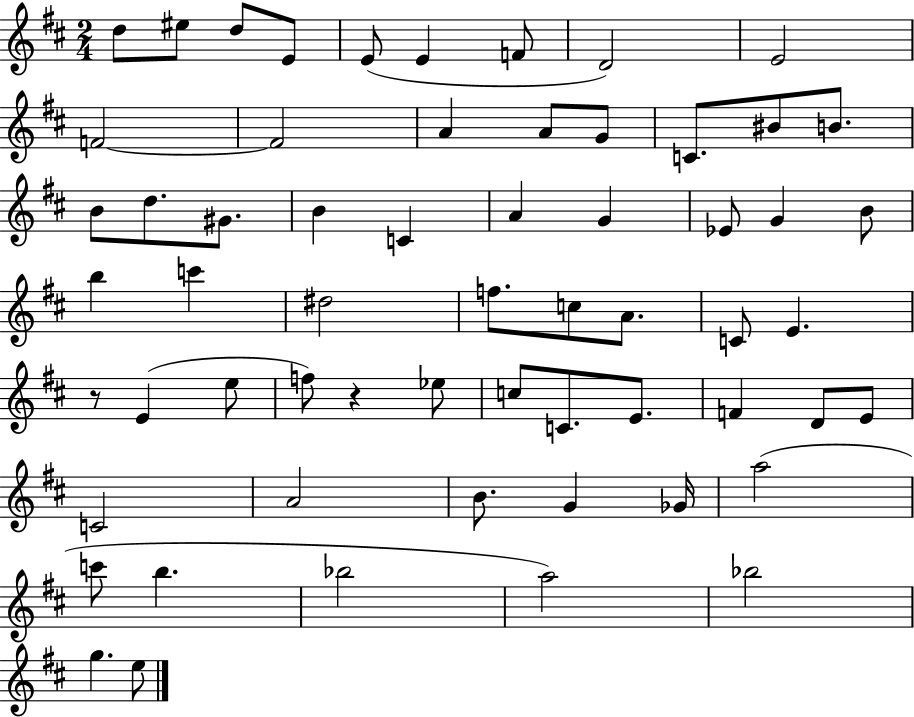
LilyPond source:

{
  \clef treble
  \numericTimeSignature
  \time 2/4
  \key d \major
  d''8 eis''8 d''8 e'8 | e'8( e'4 f'8 | d'2) | e'2 | \break f'2~ | f'2 | a'4 a'8 g'8 | c'8. bis'8 b'8. | \break b'8 d''8. gis'8. | b'4 c'4 | a'4 g'4 | ees'8 g'4 b'8 | \break b''4 c'''4 | dis''2 | f''8. c''8 a'8. | c'8 e'4. | \break r8 e'4( e''8 | f''8) r4 ees''8 | c''8 c'8. e'8. | f'4 d'8 e'8 | \break c'2 | a'2 | b'8. g'4 ges'16 | a''2( | \break c'''8 b''4. | bes''2 | a''2) | bes''2 | \break g''4. e''8 | \bar "|."
}